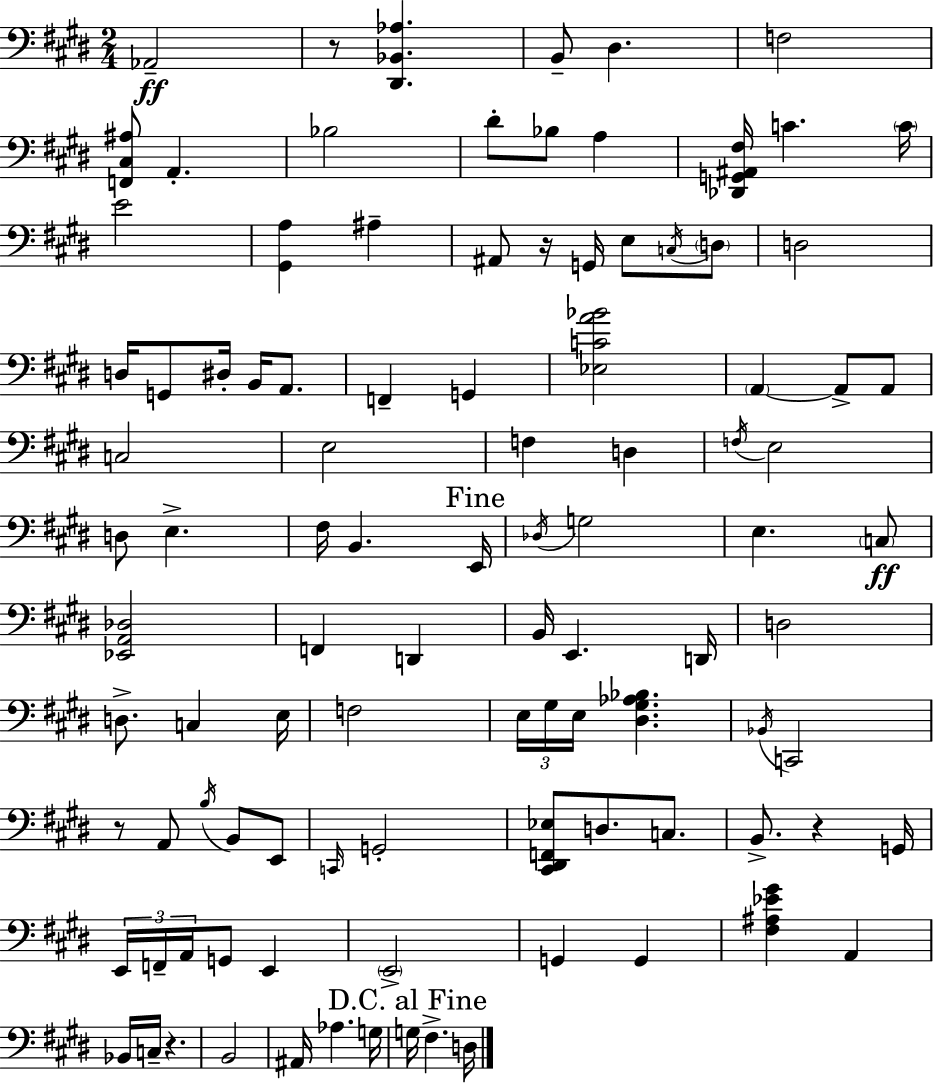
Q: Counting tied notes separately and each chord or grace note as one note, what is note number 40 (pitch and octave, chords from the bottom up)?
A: E3